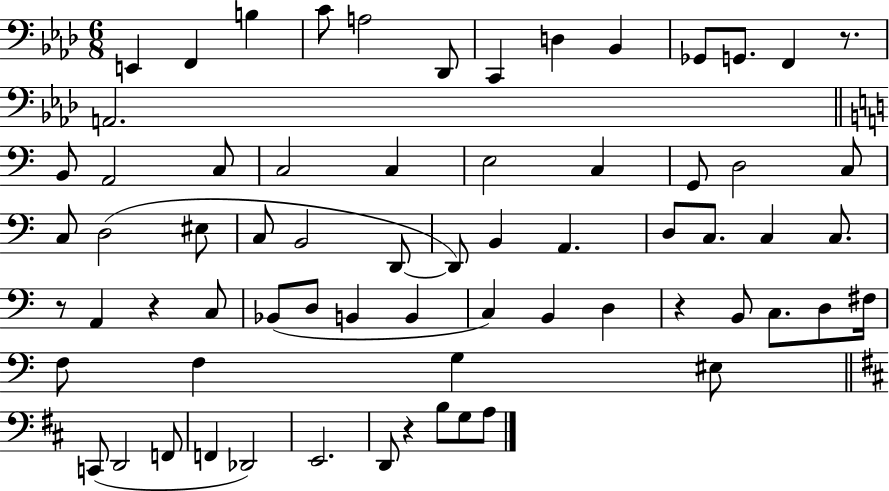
E2/q F2/q B3/q C4/e A3/h Db2/e C2/q D3/q Bb2/q Gb2/e G2/e. F2/q R/e. A2/h. B2/e A2/h C3/e C3/h C3/q E3/h C3/q G2/e D3/h C3/e C3/e D3/h E#3/e C3/e B2/h D2/e D2/e B2/q A2/q. D3/e C3/e. C3/q C3/e. R/e A2/q R/q C3/e Bb2/e D3/e B2/q B2/q C3/q B2/q D3/q R/q B2/e C3/e. D3/e F#3/s F3/e F3/q G3/q E#3/e C2/e D2/h F2/e F2/q Db2/h E2/h. D2/e R/q B3/e G3/e A3/e